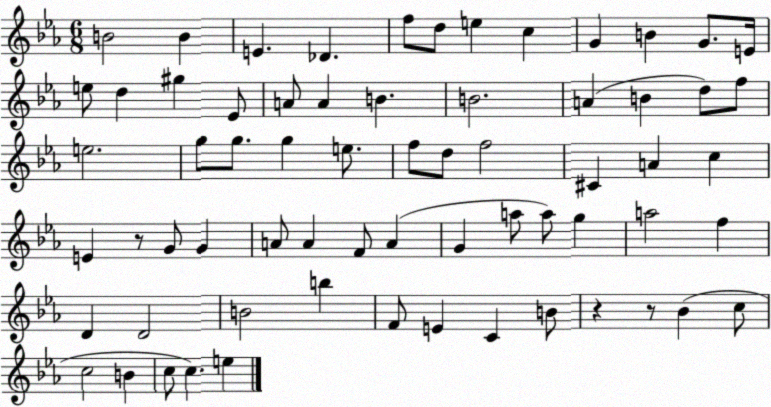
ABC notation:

X:1
T:
M:6/8
L:1/8
K:Eb
=B4 =B2 | =E3 _D3 | f d =e2 c2 | G2 =B2 G3/2 =E/2 |
=e d2 ^g2 _E | =A =A2 =B3 | =B6 | (=A2 =B2 d) f |
=e6 | g g3/2 g2 =e3/2 | f d f4 | ^C2 =A2 =c2 |
=E2 z G G2 | =A =A2 F (=A2 | G2 =a =a) g2 | =a4 f2 |
D2 D4 | =B4 =b2 | F =E2 C2 =B | z2 z (B2 c |
c4 =B2 | c c3) =e2 |]